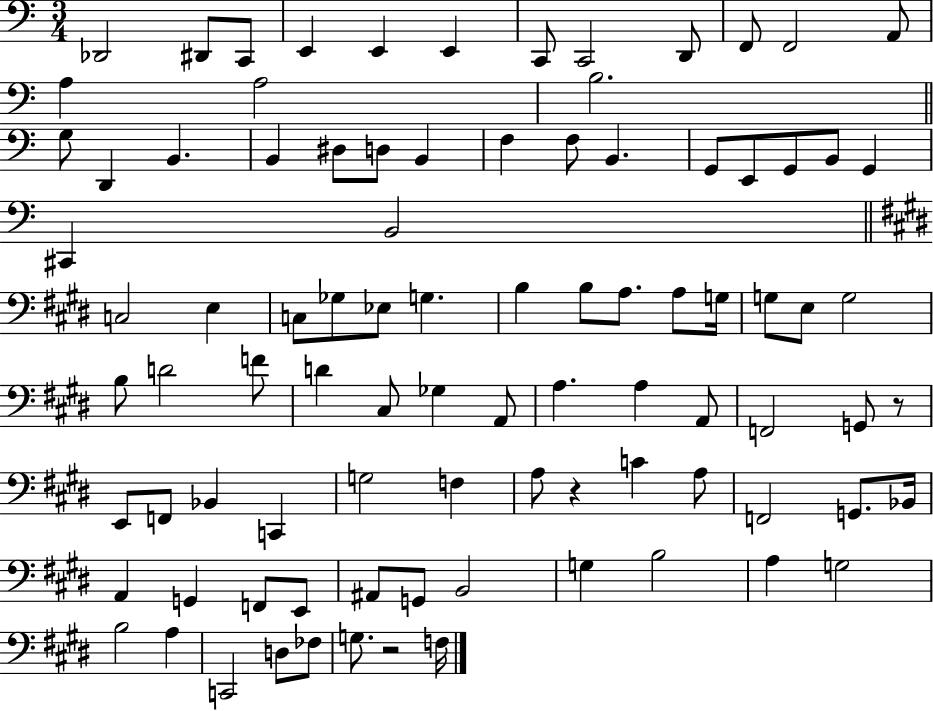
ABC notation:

X:1
T:
M:3/4
L:1/8
K:C clef=bass
_D,,4 ^D,, C,, | E,,2 E,,2 E,,2 | C,, C,,4 D,, | F,, F,,4 A,, |
A,2 A,4 | B,6 ||
K:Am clef=bass
G, D,,2 B,,3 | B,,2 ^D, =D, B,,2 | F,2 F, B,,3 | G,, E,, G,, B,, G,,2 |
^C,,2 B,,4 ||
K:E clef=bass
=C,4 E,2 | =C, _G, _E, =G,3 | B,2 B, A,3/2 A, =G,/2 | =G, E, =G,4 |
B, =D4 =F | =D2 C, _G,2 A,, | A,3 A,2 A,, | =F,,4 =G,, z |
E,, =F,, _B,,2 =C,,2 | =G,4 =F,2 | A, z2 =C2 A, | =F,,4 =G,,3/2 _B,,/2 |
A,,2 =G,,2 =F,, E,, | ^A,, =G,, B,,4 | =G,2 B,4 | A,2 =G,4 |
B,4 A,2 | =C,,4 =D, _F, | =G,3/2 z4 =F,/2 |]